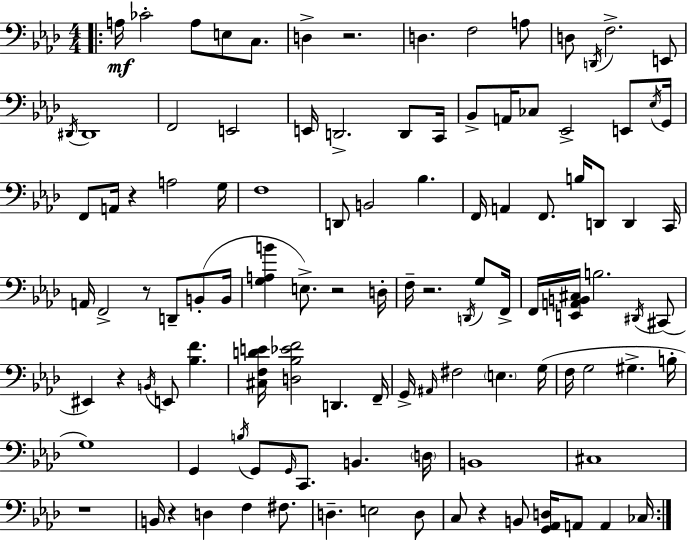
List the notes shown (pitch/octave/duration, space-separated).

A3/s Cb4/h A3/e E3/e C3/e. D3/q R/h. D3/q. F3/h A3/e D3/e {D2/s} F3/h. E2/e {D#2/s} D#2/w F2/h E2/h E2/s D2/h. D2/e C2/s Bb2/e A2/s Cb3/e Eb2/h E2/e {Eb3/s} G2/s F2/e A2/s R/q A3/h G3/s F3/w D2/e B2/h Bb3/q. F2/s A2/q F2/e. B3/s D2/e D2/q C2/s A2/s F2/h R/e D2/e B2/e B2/s [G3,A3,B4]/q E3/e. R/h D3/s F3/s R/h. {D2/s} G3/e F2/s F2/s [E2,A2,B2,C#3]/s B3/h. {D#2/s} C#2/e E#2/q R/q {B2/s} E2/e [Bb3,F4]/q. [C#3,F3,D4,E4]/s [D3,Bb3,Eb4,F4]/h D2/q. F2/s G2/s {A#2/s} F#3/h E3/q. G3/s F3/s G3/h G#3/q. B3/s G3/w G2/q {B3/s} G2/e {G2/s} C2/e. B2/q. D3/s B2/w C#3/w R/w B2/s R/q D3/q F3/q F#3/e. D3/q. E3/h D3/e C3/e R/q B2/e [G2,Ab2,D3]/s A2/e A2/q Cb3/s